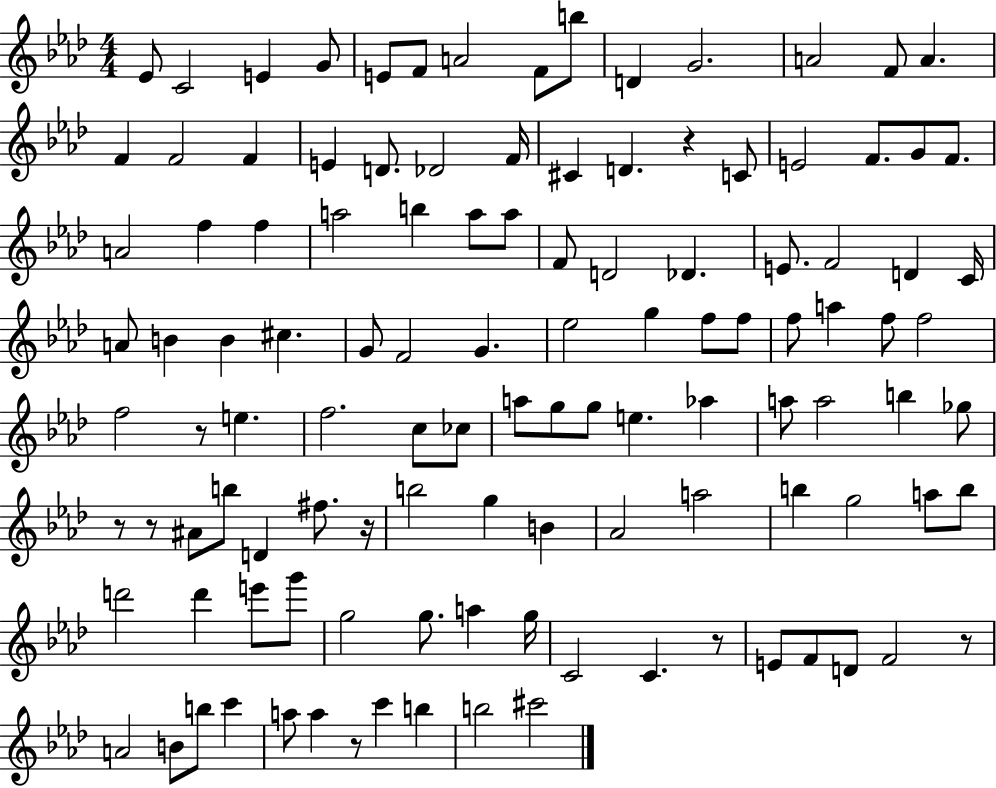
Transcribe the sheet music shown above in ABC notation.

X:1
T:
M:4/4
L:1/8
K:Ab
E C4 =E2 G | =E F =A4 F =b | =D2 G6 | =A4 F =A3 |
F2 F4 F2 | =E2 =D3/2 _D4 F/2 | ^C2 =D3 z2 =C | =E4 F3/2 G F3/2 |
=A4 f2 f2 | =a4 =b2 =a =a | F =D4 _D3 | =E3/2 F4 =D2 C/2 |
=A =B2 =B2 ^c3 | G F4 G3 | e4 g2 f f | f =a2 f f4 |
f4 z =e3 | f6 c _c | =a g g =e3 _a2 | =a =a4 =b2 _g |
z z ^A =b =D2 ^f3/2 z/2 | =b4 g2 =B2 | A4 =a4 | =b2 g4 =a =b |
=d'4 =d'2 =e' g' | g4 g3/2 =a2 g/2 | C4 C3 z | =E F =D F4 z |
=A4 =B =b c'2 | =a =a2 z c'2 =b2 | =b4 ^c'4 |]